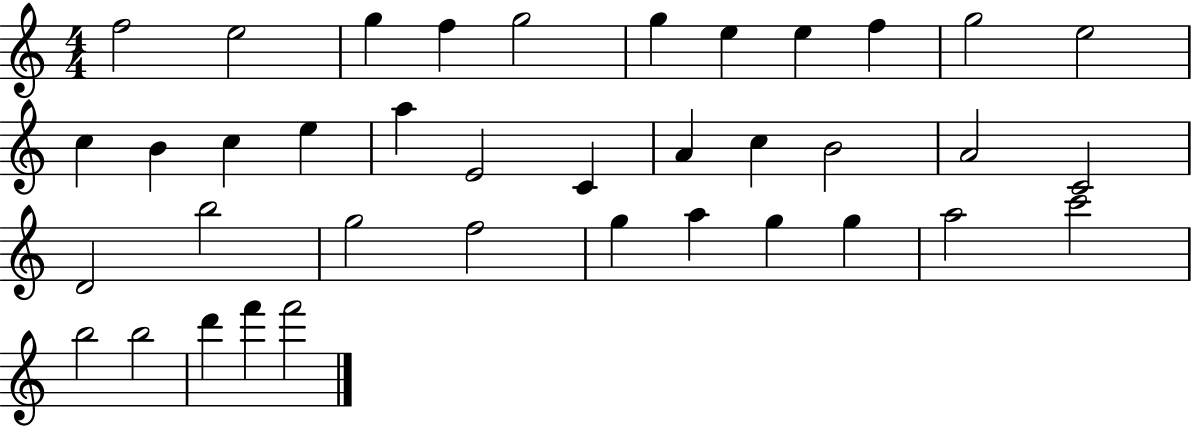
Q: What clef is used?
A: treble